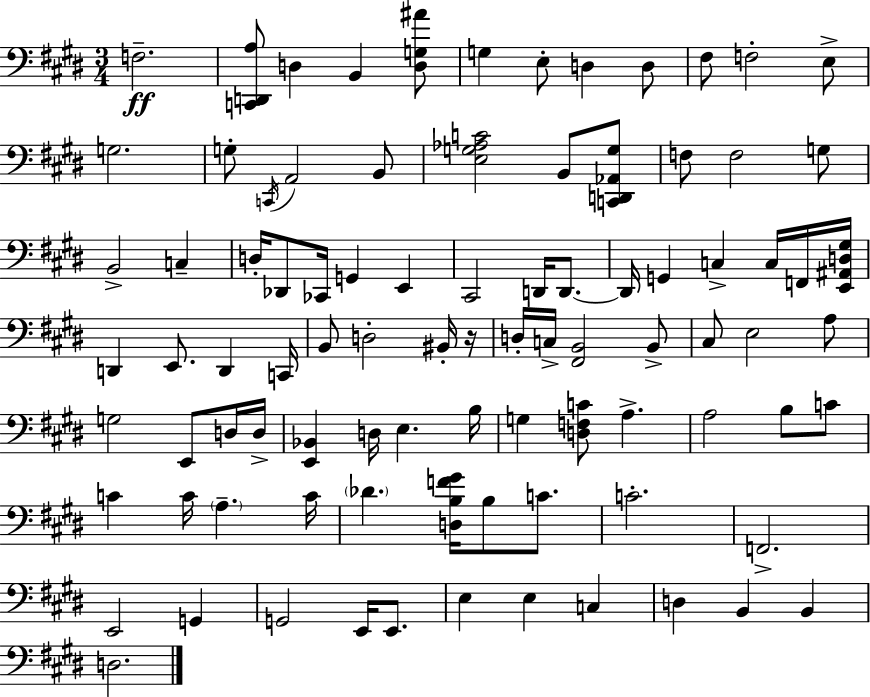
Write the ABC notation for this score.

X:1
T:
M:3/4
L:1/8
K:E clef=bass
!ff!!tenuto!=F,6 | [=C,,=D,,A,] =D,2 B,,2 [=D,=G,^A] | =G,2 .E, =D,2 =D, | F, .=F,4 !accent!E, |
=G,6 | .=G, {/=C,,/2} A,,4 B,, | [E,=G,_A,=C]4 B,, [=C,,=D,,_A,,=G,] | =F, =F,4 =G, |
!accent!B,,4 !tenuto!=C,2 | .=D,/2 _D,, _C,,/2 =G,,2 E,,2 | C,,4 =D,,/2 =D,,3/2- | =D,,/2 =G,,2 !accent!=C,2 =C,/2 =F,,/2 [E,,^A,,=D,^G,]/2 |
=D,,2 E,,3/2 =D,,2 =C,,/2 | B,, .=D,4 .^B,,/2 z/2 | .=D,/2 !accent!=C,/2 [F,,B,,]4 !accent!B,, | C, E,4 A, |
=G,4 E,, =D,/2 !accent!=D,/2 | [E,,_B,,]2 =D,/2 E,3 =B,/2 | =G,2 [=D,=F,=C] !accent!A,3 | A,4 B, =C |
=C2 =C/2 !tenuto!A,3 =C/2 | _D3 [=D,B,=FG]/2 B, =C3/2 | .=C6 | !accent!=F,,6 |
E,,4 =G,,2 | =G,,4 E,,/2 E,,3/2 | E,2 E,2 =C,2 | =D,2 B,,2 B,,2 |
=D,6 |]